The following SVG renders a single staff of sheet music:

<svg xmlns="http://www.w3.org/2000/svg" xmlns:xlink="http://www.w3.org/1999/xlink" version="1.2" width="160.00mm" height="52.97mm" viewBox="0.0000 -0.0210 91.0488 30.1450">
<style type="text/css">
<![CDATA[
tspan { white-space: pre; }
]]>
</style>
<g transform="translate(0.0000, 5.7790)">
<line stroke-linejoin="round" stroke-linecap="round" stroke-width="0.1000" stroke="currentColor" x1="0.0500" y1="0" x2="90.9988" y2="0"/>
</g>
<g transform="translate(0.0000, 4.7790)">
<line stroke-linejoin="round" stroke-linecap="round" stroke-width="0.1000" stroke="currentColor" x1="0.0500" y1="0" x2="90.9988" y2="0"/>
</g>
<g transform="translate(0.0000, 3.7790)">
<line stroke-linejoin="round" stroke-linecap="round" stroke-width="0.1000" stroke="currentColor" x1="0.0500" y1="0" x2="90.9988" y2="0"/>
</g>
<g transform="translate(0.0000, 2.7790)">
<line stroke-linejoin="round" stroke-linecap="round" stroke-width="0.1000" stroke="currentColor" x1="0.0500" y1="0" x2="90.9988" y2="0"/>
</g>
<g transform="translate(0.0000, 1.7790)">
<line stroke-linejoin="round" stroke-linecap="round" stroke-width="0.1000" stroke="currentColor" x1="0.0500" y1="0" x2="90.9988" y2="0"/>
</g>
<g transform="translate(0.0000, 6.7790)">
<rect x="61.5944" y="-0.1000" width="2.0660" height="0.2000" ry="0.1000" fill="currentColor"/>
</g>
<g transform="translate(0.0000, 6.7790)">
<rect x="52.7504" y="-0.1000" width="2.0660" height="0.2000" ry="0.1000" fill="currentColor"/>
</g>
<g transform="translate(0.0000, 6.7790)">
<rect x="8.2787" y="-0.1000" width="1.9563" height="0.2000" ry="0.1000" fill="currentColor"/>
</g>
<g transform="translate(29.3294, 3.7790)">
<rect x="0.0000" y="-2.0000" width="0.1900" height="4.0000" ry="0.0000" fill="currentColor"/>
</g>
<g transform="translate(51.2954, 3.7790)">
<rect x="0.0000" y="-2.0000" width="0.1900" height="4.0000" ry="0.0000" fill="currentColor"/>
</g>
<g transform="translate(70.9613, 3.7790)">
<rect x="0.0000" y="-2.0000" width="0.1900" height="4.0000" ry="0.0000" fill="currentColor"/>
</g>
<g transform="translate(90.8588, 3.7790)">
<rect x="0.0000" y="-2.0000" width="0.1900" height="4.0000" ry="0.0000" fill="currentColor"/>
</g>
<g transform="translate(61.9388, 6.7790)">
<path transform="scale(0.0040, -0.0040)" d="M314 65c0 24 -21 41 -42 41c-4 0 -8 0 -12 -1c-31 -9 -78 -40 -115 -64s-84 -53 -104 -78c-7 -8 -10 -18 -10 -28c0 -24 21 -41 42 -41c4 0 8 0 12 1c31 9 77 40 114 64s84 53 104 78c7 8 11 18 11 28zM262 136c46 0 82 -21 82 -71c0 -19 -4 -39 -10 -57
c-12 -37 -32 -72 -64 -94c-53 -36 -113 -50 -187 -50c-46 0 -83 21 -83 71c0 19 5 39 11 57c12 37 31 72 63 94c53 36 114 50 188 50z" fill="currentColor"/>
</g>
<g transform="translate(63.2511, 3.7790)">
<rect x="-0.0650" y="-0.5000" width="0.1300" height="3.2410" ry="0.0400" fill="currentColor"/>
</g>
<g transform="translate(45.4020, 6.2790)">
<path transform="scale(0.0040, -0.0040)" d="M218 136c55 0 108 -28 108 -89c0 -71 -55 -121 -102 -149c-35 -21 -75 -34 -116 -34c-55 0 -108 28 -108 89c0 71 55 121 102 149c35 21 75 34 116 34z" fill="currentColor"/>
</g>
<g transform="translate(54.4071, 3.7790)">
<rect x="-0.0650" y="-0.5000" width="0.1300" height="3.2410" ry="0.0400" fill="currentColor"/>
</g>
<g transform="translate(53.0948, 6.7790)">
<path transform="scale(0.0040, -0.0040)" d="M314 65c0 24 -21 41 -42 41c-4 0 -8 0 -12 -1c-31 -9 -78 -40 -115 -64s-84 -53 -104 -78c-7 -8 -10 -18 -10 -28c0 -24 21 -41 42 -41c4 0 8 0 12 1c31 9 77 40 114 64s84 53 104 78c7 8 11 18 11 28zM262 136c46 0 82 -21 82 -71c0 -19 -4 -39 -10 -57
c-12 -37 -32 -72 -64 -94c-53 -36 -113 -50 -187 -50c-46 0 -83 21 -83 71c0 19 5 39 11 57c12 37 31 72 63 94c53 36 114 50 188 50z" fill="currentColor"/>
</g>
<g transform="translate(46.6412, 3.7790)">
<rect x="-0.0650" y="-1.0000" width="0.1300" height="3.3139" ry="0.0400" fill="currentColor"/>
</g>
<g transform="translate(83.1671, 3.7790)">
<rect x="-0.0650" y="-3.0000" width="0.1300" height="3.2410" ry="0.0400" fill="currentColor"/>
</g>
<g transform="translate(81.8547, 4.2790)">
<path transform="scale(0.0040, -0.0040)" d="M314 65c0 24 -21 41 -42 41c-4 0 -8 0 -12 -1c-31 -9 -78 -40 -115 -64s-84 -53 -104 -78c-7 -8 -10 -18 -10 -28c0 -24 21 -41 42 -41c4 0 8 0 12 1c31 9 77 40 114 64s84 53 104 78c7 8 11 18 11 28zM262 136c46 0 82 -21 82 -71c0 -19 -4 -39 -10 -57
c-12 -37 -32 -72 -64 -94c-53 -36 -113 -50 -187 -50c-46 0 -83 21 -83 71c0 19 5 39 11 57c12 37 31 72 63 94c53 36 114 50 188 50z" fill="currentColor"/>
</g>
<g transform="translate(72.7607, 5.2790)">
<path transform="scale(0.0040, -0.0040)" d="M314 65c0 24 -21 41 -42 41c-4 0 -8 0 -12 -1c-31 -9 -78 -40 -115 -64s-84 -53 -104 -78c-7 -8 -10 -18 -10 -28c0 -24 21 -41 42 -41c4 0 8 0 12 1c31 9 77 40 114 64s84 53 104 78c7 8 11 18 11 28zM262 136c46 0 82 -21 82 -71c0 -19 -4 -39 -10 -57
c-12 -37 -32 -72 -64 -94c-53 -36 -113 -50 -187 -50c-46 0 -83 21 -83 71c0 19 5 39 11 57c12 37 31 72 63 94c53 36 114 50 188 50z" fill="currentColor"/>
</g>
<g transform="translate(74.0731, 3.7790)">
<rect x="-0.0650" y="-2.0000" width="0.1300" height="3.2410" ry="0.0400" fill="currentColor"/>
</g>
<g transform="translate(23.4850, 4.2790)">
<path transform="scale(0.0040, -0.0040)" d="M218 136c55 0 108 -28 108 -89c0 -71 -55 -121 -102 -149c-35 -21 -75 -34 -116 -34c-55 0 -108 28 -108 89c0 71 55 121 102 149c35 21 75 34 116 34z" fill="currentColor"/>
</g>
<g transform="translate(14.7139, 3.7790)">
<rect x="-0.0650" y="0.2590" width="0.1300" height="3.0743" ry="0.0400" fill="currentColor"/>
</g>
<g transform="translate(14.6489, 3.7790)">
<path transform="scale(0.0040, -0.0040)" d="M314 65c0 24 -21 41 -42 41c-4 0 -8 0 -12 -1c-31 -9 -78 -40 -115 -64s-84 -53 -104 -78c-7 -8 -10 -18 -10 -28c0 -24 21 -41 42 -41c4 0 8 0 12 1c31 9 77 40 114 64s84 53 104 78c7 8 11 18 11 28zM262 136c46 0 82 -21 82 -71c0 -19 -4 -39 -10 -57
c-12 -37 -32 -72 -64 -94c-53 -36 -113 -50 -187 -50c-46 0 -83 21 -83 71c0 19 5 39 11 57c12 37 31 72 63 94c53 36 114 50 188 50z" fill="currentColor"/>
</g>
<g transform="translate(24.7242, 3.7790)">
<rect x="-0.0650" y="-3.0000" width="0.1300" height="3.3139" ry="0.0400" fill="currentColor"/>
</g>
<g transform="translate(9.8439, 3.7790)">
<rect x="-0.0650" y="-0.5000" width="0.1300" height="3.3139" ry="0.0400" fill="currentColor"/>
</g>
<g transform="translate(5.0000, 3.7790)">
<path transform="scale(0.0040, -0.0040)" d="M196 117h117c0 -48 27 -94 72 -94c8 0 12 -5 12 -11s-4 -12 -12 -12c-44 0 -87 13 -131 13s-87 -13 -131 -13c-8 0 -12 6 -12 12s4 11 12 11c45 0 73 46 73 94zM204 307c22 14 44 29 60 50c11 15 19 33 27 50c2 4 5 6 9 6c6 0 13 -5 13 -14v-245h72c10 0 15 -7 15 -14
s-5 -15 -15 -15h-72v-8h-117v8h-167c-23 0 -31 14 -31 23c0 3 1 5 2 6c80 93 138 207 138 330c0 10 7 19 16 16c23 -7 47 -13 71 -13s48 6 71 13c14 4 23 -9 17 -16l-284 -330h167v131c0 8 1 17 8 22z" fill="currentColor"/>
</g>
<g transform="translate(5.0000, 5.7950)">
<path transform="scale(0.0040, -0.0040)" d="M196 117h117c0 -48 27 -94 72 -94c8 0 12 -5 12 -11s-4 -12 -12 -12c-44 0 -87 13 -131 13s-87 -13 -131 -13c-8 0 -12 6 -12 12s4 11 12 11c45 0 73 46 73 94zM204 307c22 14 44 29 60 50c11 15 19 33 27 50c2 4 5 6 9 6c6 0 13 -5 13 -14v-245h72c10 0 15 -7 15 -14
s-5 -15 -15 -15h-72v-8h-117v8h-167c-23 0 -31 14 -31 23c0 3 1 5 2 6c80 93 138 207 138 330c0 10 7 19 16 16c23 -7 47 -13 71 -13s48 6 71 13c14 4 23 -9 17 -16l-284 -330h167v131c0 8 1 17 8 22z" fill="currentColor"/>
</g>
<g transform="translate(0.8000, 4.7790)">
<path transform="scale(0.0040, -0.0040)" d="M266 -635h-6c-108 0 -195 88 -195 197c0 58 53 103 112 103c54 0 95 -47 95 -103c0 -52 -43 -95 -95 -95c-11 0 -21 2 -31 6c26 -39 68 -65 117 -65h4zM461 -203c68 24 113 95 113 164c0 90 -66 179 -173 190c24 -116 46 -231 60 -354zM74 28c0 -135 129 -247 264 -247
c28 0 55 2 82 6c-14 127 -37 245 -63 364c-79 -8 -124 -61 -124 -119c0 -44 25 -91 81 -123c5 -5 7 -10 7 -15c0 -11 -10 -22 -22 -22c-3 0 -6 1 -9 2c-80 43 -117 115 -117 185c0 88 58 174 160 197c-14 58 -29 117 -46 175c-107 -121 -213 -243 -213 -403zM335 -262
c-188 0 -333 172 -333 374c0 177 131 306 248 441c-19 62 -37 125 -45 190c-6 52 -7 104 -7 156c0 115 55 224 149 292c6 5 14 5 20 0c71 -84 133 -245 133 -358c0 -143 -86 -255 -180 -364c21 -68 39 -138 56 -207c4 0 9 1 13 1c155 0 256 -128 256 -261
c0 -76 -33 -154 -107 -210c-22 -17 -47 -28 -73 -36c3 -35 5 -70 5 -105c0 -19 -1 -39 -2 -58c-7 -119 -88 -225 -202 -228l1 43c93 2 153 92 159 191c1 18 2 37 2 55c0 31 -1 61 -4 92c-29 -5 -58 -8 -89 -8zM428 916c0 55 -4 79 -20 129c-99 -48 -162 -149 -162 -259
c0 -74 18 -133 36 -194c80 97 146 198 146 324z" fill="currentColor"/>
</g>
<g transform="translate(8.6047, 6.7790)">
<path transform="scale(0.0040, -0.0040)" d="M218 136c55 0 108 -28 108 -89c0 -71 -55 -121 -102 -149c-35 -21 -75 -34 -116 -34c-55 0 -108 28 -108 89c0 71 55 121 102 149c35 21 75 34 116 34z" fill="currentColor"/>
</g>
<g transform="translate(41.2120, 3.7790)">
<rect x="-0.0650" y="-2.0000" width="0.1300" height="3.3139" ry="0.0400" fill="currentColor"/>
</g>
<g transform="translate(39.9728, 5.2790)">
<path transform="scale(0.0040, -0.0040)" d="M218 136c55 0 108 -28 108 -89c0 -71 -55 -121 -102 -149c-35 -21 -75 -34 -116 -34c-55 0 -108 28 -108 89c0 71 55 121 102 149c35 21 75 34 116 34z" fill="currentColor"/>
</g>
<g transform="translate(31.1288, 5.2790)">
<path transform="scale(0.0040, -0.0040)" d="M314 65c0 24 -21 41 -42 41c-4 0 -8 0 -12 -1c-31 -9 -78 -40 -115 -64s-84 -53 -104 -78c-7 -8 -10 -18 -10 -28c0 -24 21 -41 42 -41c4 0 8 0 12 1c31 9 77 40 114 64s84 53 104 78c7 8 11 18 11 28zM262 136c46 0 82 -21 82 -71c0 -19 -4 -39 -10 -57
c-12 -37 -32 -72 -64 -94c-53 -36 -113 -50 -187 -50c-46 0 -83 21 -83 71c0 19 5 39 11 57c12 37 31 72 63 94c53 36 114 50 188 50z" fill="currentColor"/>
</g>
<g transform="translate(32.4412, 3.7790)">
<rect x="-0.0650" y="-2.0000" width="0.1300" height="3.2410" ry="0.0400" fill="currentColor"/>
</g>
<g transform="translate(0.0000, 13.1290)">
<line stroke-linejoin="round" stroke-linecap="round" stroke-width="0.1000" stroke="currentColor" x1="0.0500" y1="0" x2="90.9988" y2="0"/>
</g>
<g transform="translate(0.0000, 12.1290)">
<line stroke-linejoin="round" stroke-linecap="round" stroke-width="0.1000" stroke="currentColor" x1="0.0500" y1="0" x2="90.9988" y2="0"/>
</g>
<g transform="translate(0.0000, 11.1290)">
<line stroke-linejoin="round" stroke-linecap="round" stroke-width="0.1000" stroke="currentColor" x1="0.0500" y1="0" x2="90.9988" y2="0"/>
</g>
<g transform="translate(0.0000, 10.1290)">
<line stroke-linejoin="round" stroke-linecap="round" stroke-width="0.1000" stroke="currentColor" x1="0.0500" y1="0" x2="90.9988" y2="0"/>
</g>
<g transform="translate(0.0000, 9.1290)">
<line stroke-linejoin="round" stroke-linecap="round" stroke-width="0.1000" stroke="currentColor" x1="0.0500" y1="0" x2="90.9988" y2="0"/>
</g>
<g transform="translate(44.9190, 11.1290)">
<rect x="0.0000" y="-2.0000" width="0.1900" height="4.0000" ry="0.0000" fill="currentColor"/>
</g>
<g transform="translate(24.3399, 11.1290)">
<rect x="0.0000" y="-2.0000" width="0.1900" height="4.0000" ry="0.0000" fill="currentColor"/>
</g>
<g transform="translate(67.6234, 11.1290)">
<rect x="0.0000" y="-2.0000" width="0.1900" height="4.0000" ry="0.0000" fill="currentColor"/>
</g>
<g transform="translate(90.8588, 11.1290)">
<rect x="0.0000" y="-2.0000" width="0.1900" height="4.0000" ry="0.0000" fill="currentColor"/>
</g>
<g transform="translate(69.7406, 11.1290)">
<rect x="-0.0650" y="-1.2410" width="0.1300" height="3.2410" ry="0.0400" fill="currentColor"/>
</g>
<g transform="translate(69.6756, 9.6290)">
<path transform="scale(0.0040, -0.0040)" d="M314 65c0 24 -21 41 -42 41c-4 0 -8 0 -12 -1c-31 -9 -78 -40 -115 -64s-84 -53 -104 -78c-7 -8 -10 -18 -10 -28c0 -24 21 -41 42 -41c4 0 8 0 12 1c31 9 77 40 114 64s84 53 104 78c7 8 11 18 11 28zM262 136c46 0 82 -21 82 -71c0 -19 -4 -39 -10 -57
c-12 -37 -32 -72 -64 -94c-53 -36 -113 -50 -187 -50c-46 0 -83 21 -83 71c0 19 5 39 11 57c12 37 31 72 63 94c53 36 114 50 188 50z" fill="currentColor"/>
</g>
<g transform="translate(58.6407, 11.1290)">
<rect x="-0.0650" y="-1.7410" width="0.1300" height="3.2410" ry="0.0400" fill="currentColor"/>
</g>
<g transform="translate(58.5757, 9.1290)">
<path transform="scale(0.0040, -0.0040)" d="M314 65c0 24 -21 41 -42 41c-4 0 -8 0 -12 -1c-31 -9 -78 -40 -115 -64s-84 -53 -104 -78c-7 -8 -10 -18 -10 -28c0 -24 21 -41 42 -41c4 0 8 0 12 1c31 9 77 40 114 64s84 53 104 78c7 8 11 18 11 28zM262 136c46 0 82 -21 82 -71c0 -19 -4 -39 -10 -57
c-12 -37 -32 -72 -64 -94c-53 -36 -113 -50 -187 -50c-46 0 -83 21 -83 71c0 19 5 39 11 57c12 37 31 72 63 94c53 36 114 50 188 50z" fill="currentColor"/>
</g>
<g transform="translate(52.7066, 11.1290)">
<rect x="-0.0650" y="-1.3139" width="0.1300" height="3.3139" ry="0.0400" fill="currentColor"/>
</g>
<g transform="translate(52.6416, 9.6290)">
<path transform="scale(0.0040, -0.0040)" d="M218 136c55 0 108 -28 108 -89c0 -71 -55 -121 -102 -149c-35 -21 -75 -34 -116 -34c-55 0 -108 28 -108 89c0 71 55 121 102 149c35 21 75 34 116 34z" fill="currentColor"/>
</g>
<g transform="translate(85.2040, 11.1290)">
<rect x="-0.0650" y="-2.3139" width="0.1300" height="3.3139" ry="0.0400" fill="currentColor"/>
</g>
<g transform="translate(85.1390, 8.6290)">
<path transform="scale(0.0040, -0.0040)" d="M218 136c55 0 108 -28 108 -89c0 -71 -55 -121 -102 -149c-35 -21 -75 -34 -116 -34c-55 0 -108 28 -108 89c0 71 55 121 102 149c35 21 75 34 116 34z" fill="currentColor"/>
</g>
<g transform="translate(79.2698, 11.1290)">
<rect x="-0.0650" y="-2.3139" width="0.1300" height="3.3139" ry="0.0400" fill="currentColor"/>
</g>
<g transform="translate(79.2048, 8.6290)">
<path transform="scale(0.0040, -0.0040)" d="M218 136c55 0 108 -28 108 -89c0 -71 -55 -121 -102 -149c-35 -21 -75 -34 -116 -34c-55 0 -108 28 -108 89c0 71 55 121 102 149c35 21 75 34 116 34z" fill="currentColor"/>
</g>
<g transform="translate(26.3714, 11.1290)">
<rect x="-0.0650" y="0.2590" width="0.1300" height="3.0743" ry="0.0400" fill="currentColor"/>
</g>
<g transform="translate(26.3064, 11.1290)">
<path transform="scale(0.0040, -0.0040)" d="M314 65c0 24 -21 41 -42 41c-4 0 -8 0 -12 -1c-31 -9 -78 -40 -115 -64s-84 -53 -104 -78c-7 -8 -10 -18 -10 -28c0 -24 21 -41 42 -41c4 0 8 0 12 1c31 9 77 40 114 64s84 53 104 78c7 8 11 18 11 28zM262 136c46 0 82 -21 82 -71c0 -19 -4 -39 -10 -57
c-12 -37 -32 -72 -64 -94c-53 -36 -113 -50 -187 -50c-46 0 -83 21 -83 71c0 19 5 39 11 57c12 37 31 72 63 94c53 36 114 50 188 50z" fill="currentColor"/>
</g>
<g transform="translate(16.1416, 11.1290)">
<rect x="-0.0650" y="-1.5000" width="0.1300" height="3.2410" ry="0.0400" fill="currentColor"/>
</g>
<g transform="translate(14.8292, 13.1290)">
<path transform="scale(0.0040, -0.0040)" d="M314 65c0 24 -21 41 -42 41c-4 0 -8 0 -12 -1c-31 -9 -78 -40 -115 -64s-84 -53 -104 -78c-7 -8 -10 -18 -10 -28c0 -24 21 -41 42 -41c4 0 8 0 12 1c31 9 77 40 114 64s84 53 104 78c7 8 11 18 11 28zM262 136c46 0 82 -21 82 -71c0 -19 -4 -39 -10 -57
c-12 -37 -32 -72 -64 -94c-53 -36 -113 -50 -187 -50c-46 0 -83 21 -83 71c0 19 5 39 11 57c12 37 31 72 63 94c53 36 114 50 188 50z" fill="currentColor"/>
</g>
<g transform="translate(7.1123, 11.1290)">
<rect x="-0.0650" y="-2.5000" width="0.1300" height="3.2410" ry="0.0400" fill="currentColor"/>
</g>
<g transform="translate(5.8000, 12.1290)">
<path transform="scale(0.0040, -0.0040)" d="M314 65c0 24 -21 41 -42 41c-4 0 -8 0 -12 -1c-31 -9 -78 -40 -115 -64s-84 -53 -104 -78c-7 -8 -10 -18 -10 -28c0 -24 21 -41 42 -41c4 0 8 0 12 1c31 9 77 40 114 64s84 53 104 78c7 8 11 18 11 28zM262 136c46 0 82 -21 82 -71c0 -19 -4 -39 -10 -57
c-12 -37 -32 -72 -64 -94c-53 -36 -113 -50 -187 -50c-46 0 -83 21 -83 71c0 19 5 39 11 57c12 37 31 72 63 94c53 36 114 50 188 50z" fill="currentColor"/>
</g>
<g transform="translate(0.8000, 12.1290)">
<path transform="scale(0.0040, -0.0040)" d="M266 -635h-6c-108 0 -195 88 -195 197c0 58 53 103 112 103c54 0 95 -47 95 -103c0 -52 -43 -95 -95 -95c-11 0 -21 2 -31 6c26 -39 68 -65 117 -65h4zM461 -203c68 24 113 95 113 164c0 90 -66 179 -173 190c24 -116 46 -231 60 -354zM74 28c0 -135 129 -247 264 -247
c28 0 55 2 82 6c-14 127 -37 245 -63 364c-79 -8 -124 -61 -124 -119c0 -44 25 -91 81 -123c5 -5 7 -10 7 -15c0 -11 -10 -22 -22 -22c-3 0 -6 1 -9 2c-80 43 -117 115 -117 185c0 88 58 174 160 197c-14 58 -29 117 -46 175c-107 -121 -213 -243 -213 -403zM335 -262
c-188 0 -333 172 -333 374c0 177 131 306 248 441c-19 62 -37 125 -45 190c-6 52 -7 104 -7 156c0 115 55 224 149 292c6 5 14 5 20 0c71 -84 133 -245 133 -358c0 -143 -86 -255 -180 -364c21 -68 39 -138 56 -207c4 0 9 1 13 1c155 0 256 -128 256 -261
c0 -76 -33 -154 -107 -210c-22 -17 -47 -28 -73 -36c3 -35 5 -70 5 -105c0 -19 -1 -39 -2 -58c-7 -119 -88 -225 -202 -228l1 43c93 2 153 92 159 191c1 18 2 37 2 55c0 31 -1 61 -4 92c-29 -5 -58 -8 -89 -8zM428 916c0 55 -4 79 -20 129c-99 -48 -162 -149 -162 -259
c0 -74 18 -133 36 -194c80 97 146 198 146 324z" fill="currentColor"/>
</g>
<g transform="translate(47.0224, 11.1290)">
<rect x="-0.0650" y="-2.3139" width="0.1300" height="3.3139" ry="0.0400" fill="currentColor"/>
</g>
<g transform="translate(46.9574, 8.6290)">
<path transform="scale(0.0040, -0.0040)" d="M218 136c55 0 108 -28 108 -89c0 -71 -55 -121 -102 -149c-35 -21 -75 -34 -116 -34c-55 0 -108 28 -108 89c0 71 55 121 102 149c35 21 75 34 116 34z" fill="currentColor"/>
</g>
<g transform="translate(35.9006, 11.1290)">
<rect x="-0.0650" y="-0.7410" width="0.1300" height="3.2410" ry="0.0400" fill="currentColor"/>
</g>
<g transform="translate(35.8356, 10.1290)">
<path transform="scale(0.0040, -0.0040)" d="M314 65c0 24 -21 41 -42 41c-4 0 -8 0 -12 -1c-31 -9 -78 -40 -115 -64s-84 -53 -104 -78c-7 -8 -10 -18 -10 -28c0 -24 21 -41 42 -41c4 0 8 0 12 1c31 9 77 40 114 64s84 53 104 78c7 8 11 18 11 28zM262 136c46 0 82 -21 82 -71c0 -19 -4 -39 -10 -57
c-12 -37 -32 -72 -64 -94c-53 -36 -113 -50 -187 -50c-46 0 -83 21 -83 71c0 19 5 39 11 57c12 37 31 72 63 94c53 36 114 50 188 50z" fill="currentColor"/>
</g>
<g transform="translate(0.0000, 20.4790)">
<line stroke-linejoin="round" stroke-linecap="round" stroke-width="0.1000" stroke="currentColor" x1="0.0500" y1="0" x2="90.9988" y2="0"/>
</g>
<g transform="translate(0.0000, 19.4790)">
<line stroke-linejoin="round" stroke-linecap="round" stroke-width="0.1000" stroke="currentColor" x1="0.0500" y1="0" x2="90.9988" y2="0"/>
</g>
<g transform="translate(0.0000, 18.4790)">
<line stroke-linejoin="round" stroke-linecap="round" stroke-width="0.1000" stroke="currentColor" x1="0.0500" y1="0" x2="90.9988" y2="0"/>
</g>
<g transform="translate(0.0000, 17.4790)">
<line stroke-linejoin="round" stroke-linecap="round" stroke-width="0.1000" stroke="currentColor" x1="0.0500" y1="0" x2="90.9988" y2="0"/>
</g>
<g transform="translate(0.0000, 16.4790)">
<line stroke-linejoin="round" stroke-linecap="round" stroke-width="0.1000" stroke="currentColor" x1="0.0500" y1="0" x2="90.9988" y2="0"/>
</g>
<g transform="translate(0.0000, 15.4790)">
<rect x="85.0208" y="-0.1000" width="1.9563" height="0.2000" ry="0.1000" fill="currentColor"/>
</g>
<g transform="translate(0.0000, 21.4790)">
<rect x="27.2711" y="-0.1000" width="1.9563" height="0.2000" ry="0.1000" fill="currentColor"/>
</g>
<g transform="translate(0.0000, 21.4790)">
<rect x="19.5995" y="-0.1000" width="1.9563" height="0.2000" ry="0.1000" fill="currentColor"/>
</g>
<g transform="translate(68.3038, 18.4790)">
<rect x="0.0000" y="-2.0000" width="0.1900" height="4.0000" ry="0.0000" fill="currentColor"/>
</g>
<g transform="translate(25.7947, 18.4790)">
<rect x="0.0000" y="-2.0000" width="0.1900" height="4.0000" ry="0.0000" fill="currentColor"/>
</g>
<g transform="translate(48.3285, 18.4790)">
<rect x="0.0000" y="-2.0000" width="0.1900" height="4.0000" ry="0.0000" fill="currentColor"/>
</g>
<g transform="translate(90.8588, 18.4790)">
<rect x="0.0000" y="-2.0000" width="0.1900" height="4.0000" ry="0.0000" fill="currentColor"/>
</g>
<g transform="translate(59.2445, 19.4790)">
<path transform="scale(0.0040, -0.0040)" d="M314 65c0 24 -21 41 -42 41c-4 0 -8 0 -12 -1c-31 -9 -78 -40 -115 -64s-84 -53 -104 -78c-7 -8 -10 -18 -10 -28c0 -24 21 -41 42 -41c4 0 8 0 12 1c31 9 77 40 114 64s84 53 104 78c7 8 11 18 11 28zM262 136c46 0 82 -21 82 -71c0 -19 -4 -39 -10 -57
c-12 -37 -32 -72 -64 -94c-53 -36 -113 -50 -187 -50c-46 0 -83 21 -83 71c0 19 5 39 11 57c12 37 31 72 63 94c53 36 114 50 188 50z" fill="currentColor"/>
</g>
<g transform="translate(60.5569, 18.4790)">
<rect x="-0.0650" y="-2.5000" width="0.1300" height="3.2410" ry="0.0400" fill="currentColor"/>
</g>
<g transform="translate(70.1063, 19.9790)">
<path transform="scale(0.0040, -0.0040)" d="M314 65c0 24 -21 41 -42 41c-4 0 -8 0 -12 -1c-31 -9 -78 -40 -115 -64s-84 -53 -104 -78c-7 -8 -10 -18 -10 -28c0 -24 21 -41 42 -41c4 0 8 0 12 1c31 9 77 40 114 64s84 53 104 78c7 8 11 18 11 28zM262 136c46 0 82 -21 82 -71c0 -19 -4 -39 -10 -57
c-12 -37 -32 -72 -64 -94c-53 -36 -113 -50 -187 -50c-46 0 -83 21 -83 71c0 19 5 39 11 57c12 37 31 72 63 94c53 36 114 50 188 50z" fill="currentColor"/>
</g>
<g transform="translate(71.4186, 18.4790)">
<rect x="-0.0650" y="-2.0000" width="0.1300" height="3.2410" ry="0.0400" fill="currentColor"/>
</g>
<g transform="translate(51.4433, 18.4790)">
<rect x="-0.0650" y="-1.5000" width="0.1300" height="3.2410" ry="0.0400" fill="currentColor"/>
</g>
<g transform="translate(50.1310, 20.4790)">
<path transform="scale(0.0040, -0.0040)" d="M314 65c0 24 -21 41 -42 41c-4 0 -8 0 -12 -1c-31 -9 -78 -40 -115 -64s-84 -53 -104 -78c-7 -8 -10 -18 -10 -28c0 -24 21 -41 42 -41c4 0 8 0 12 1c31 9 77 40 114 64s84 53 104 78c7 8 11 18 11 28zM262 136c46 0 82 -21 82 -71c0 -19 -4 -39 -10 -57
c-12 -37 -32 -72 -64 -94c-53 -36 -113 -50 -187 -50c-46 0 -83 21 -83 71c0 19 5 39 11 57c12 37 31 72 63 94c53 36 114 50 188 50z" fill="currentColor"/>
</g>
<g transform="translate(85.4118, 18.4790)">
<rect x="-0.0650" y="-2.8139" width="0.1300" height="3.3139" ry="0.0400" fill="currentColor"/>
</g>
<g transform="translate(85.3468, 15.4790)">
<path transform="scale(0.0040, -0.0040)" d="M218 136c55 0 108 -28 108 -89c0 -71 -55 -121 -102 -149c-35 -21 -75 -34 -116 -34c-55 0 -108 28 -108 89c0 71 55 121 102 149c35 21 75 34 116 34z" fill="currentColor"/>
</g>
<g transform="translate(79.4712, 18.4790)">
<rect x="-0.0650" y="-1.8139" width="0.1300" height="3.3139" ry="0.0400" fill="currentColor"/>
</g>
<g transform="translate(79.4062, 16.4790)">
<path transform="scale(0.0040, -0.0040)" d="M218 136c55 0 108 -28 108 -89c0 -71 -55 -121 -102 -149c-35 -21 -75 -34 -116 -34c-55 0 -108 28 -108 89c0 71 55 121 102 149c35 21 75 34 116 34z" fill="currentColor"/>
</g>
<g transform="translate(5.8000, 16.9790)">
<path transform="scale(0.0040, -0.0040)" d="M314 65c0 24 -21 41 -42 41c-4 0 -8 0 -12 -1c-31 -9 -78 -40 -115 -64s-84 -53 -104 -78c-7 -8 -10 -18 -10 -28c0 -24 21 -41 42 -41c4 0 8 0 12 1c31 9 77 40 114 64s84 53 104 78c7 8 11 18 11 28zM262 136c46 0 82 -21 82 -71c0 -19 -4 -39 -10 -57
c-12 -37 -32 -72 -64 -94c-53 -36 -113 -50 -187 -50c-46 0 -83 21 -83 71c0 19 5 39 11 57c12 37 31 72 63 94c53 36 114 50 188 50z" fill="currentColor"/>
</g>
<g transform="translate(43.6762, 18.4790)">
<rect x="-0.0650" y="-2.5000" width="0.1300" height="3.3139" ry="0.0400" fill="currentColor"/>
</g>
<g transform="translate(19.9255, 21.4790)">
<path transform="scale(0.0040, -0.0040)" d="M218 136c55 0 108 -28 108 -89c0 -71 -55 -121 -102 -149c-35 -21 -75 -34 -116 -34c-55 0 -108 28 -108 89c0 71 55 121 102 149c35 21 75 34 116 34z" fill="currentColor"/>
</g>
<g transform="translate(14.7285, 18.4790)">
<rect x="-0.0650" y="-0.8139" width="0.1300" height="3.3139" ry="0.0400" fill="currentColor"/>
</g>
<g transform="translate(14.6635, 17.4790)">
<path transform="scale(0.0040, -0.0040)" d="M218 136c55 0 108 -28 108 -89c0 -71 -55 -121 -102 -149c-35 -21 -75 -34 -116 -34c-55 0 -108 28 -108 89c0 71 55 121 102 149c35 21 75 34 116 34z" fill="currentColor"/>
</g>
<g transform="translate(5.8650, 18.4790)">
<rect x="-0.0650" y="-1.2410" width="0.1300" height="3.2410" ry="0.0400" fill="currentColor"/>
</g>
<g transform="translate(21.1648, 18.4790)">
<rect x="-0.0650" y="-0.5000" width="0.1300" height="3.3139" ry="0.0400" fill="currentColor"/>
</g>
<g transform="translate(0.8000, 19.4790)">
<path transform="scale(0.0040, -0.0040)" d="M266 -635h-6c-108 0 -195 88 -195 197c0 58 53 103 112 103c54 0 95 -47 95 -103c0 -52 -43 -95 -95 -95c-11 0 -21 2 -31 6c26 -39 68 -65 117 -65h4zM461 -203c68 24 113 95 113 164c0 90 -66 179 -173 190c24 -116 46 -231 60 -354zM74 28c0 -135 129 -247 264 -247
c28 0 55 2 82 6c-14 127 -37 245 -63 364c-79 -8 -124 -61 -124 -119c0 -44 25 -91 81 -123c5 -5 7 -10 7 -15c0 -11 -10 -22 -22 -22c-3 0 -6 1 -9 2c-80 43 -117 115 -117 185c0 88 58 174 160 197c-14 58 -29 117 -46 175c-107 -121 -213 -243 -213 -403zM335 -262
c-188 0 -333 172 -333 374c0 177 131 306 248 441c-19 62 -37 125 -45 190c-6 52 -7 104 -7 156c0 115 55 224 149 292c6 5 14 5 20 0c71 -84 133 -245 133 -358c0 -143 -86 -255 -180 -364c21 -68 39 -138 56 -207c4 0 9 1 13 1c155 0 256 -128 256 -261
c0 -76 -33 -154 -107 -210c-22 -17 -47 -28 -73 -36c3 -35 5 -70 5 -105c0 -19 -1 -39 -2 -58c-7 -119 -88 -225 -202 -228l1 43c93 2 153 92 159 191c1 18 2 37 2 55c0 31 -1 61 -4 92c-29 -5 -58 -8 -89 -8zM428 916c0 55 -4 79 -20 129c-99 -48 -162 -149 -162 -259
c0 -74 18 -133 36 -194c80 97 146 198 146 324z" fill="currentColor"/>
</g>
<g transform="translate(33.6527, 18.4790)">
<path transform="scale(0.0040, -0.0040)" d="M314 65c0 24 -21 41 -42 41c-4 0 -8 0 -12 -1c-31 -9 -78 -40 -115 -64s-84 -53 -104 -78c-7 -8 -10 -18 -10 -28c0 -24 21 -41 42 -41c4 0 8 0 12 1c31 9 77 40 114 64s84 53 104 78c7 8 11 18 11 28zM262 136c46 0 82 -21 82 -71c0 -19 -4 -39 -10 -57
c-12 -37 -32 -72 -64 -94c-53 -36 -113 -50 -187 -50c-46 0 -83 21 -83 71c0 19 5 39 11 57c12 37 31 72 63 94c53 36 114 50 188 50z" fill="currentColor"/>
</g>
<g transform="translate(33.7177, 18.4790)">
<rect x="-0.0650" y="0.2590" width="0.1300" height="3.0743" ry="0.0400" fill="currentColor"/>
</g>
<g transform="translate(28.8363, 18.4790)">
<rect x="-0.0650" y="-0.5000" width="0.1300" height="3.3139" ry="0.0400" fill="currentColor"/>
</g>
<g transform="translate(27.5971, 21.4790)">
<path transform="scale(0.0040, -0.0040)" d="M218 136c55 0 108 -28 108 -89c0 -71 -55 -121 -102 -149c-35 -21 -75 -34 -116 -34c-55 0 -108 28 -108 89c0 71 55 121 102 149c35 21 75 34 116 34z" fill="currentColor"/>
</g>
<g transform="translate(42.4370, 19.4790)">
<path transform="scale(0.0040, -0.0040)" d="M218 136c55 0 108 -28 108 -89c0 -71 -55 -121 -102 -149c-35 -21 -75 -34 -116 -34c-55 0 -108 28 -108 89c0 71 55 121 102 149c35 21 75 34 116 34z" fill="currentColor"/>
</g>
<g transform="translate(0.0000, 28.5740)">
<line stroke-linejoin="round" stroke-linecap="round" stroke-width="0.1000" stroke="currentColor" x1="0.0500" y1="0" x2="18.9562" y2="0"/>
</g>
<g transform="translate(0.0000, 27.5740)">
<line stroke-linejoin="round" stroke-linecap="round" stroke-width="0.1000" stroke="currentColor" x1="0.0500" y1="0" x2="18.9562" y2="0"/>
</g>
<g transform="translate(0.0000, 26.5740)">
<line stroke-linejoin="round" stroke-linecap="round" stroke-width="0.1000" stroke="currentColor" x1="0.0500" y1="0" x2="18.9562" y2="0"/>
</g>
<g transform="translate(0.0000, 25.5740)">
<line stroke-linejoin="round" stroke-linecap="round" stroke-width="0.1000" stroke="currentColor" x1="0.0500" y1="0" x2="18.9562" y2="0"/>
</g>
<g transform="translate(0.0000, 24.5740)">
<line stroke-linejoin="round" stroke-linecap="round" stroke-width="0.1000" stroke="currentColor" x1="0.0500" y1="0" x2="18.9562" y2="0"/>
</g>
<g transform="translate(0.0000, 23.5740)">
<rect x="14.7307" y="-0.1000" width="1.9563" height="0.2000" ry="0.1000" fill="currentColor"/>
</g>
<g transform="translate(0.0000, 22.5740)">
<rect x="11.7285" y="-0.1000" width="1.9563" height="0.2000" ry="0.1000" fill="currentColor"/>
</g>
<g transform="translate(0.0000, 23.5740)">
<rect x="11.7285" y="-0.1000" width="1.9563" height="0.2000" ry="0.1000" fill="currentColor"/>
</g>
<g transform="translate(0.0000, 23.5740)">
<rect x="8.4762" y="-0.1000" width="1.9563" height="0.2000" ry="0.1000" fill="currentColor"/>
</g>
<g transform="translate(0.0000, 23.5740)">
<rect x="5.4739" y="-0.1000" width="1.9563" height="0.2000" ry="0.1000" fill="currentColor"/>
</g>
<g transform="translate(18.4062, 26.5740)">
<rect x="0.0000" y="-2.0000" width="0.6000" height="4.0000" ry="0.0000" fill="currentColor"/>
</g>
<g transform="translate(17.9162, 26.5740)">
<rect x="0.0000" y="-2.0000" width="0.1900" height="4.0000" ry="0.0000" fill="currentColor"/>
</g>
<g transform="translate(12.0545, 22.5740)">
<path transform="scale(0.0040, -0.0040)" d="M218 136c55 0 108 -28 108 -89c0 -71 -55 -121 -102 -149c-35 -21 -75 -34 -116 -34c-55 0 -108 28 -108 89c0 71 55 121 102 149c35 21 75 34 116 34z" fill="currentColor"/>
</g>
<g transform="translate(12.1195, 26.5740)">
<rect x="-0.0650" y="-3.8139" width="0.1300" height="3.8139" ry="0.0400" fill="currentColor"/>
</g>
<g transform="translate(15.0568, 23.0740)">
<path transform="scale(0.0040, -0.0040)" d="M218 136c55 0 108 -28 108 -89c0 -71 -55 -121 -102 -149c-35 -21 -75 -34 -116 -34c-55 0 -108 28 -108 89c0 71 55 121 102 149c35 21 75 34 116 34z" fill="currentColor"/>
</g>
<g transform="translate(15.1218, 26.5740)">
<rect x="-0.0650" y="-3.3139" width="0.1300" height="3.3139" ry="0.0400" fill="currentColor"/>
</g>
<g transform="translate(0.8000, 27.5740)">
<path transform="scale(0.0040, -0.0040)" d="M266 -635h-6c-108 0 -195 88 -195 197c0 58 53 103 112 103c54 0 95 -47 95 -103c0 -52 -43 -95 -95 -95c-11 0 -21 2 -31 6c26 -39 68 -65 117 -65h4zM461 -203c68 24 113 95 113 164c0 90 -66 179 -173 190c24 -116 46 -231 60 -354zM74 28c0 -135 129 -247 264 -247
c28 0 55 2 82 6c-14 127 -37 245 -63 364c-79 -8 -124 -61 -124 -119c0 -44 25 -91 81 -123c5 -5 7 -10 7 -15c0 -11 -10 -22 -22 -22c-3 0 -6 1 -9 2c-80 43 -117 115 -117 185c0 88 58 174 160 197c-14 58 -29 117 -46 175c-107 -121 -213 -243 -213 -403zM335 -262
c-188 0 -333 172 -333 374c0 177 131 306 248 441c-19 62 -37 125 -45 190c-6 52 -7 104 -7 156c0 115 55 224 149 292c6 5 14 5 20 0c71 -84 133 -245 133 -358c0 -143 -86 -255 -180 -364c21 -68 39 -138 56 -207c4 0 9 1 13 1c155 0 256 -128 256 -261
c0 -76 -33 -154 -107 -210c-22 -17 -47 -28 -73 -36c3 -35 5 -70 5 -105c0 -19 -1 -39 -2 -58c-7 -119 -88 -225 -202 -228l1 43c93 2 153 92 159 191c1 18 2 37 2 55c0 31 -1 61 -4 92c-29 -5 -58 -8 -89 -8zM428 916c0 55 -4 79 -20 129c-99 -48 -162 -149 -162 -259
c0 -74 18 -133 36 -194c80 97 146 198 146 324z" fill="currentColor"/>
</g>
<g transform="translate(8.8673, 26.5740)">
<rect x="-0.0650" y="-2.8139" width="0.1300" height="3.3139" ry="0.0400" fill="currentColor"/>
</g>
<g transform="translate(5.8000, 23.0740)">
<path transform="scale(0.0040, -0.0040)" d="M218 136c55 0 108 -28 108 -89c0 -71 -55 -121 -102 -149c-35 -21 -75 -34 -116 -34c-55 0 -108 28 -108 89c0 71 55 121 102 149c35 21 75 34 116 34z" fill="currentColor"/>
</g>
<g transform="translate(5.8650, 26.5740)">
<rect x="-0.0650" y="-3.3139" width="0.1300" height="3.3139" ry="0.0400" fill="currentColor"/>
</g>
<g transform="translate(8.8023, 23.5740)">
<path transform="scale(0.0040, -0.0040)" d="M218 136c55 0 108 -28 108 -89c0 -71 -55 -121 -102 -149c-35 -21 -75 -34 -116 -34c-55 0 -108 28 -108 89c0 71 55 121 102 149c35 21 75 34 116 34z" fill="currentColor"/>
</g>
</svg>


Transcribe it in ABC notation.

X:1
T:
M:4/4
L:1/8
K:C
C2 B4 A2 | F4 F2 D2 | C4 C4 | F4 A4 |
G4 E4 | B4 d4 | g2 e2 f4 | e4 g2 g2 |
e4 d2 C2 | C2 B4 G2 | E4 G4 | F4 f2 a2 |
b2 a2 c'2 b2 |]